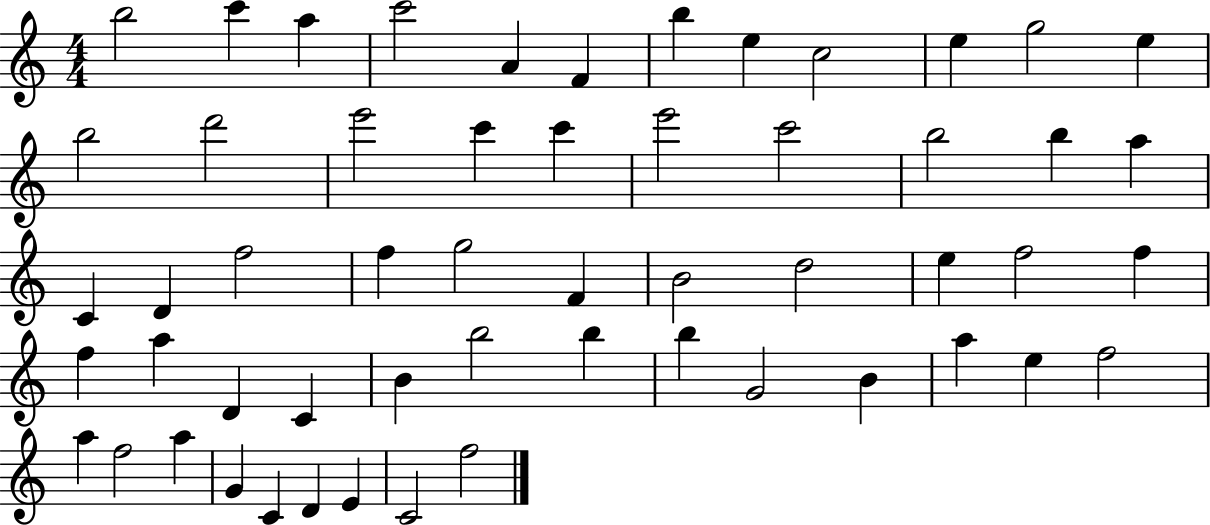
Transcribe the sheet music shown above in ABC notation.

X:1
T:
M:4/4
L:1/8
K:C
b4 c'2 a2 | c'4 A2 F2 | b2 e2 c4 | e2 g4 e2 |
b4 d'4 | e'4 c'2 c'2 | e'4 c'4 | b4 b2 a2 |
C2 D2 f4 | f2 g4 F2 | B4 d4 | e2 f4 f2 |
f2 a2 D2 C2 | B2 b4 b2 | b2 G4 B2 | a2 e2 f4 |
a2 f4 a2 | G2 C2 D2 E2 | C4 f4 |]